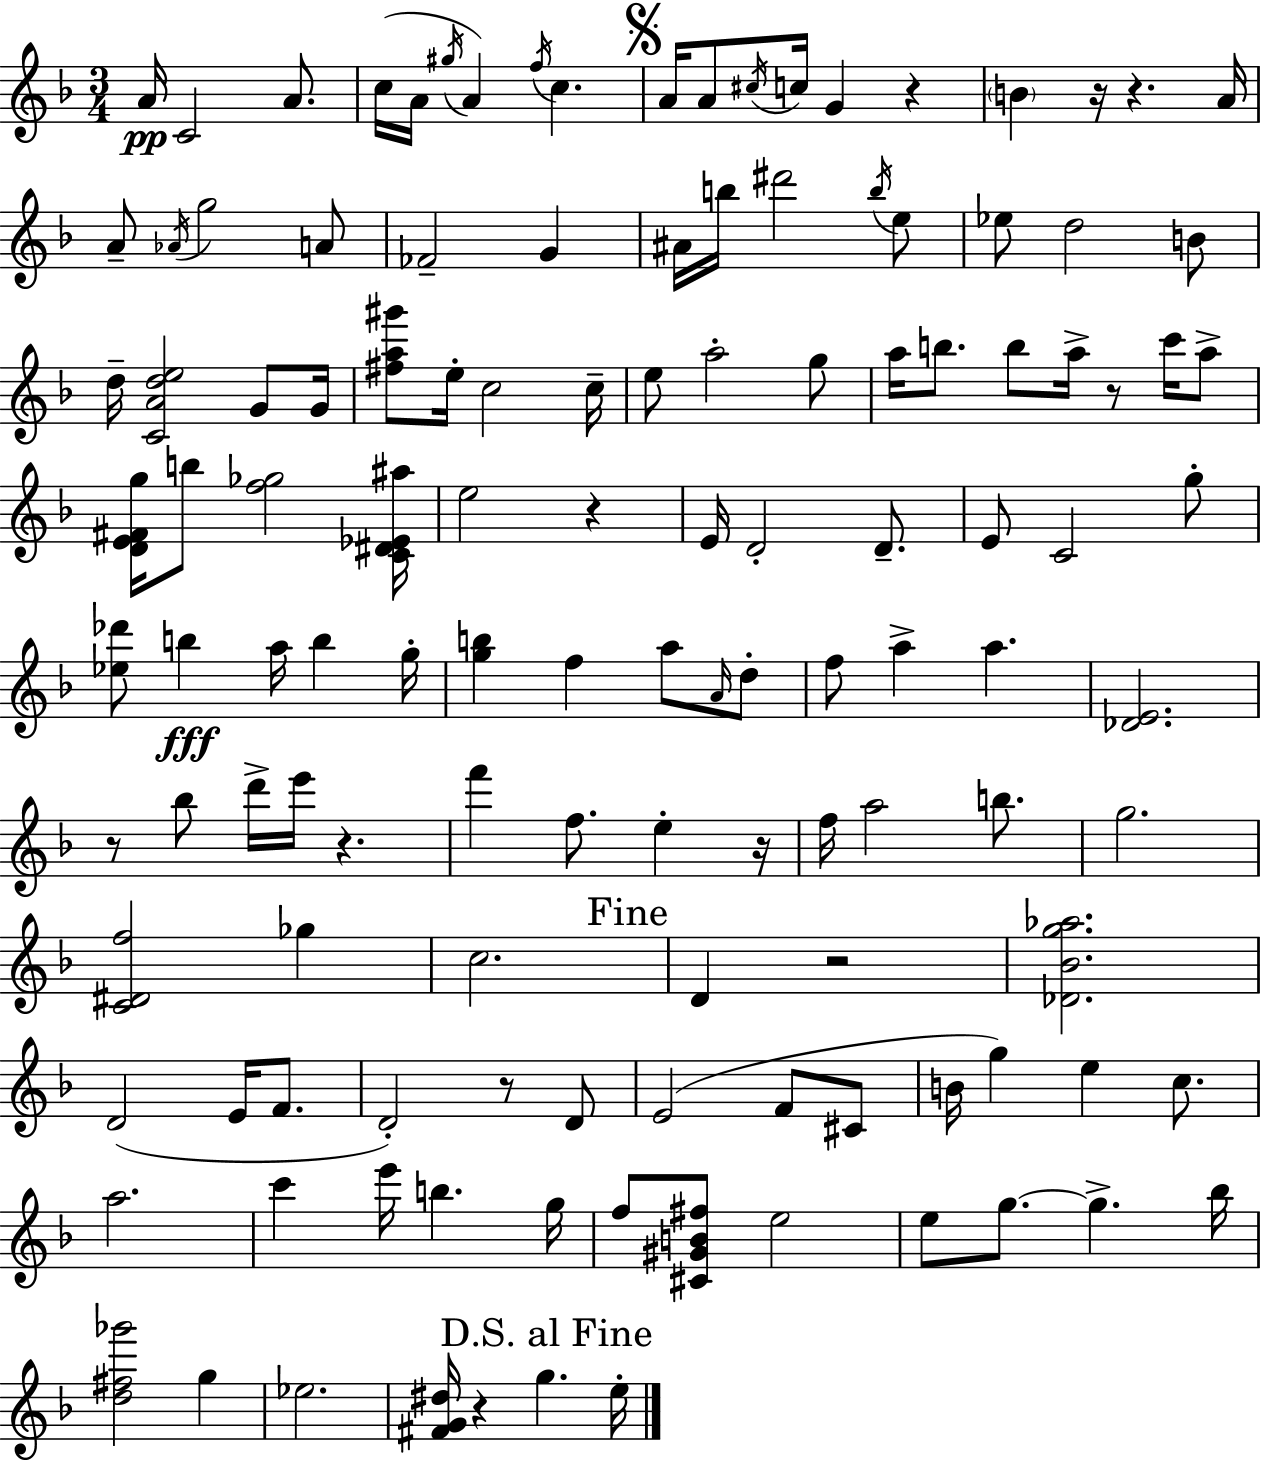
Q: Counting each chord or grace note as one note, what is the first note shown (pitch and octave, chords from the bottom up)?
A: A4